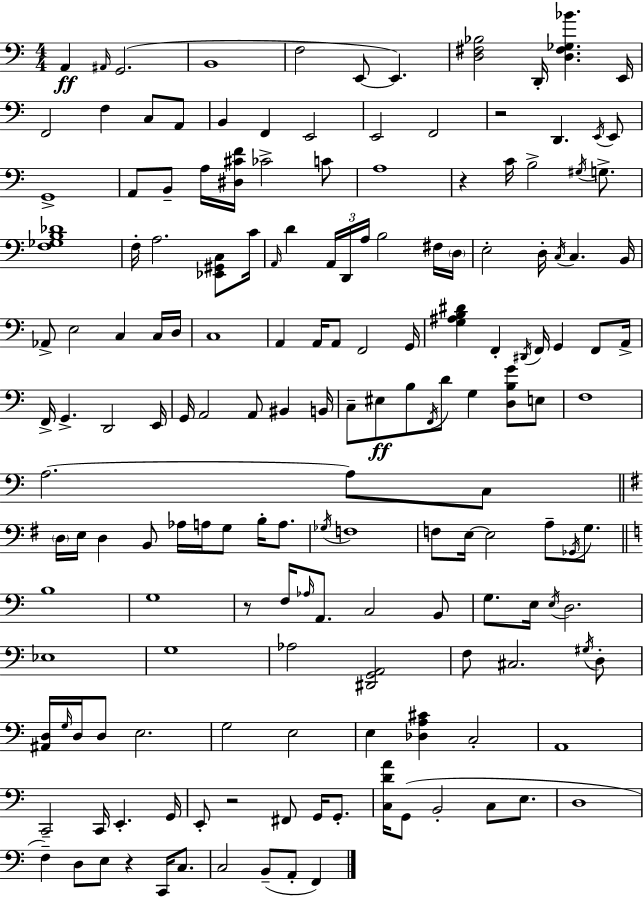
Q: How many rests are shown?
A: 5